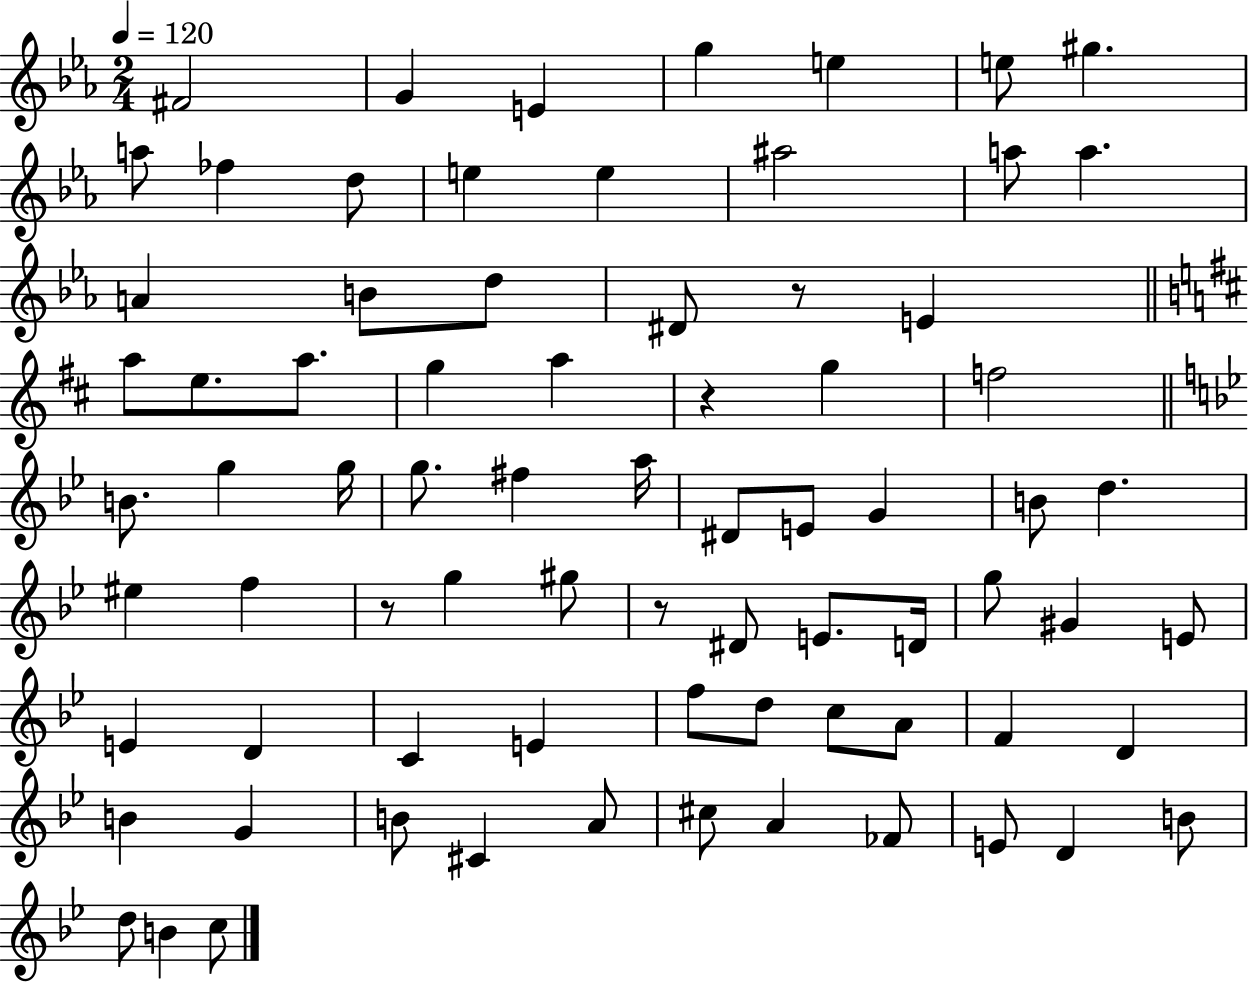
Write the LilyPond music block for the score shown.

{
  \clef treble
  \numericTimeSignature
  \time 2/4
  \key ees \major
  \tempo 4 = 120
  fis'2 | g'4 e'4 | g''4 e''4 | e''8 gis''4. | \break a''8 fes''4 d''8 | e''4 e''4 | ais''2 | a''8 a''4. | \break a'4 b'8 d''8 | dis'8 r8 e'4 | \bar "||" \break \key b \minor a''8 e''8. a''8. | g''4 a''4 | r4 g''4 | f''2 | \break \bar "||" \break \key bes \major b'8. g''4 g''16 | g''8. fis''4 a''16 | dis'8 e'8 g'4 | b'8 d''4. | \break eis''4 f''4 | r8 g''4 gis''8 | r8 dis'8 e'8. d'16 | g''8 gis'4 e'8 | \break e'4 d'4 | c'4 e'4 | f''8 d''8 c''8 a'8 | f'4 d'4 | \break b'4 g'4 | b'8 cis'4 a'8 | cis''8 a'4 fes'8 | e'8 d'4 b'8 | \break d''8 b'4 c''8 | \bar "|."
}